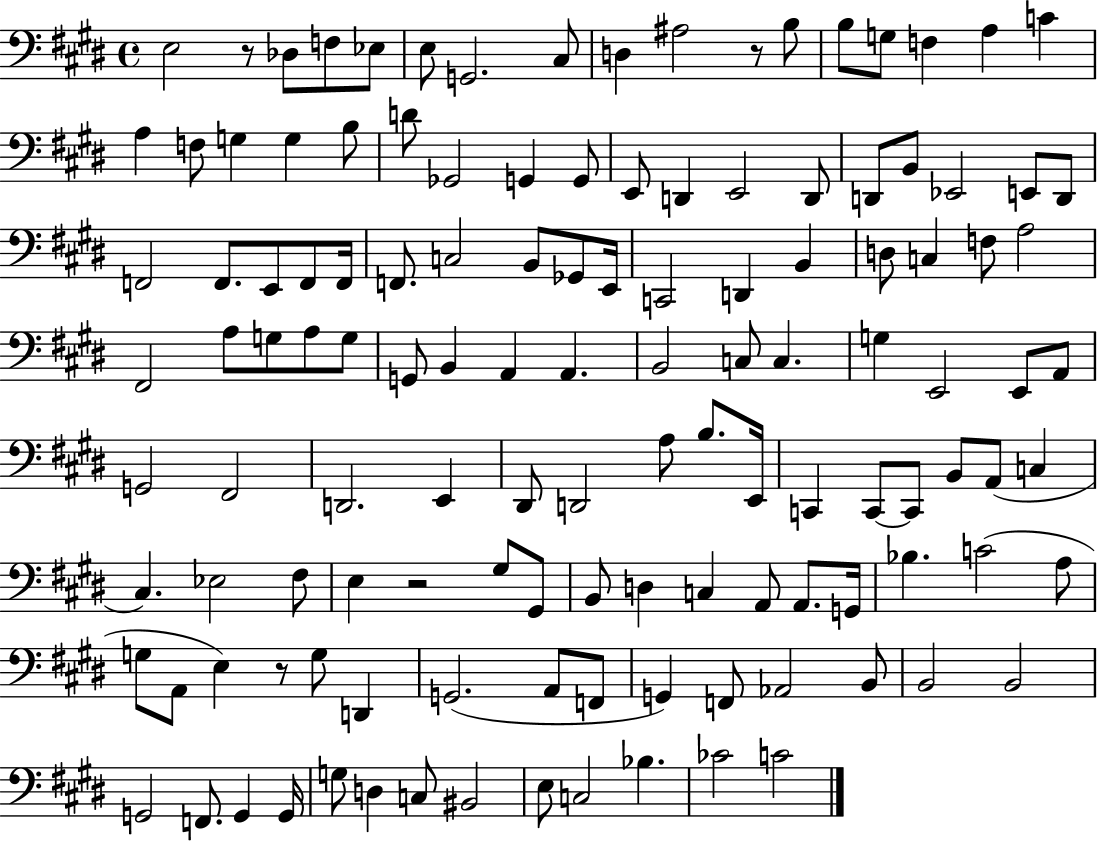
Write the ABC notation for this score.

X:1
T:
M:C
L:1/8
K:E clef=bass
E,4 z _D, =F, _E, | E, =G,,6 C, | =D,2 ^A,4 z B, | B, =G, =F,2 A,2 =C2 |
A,2 =F, =G,2 =G,2 B, | =D _G,,4 =G,,2 =G,, | E,, =D,,2 E,,4 =D,, | =D,, B,, _E,,4 =E,, =D,, |
=F,,4 =F,,3/2 E,, =F,, =F,,/2 | =F,,3/2 =C,4 B,, _G,, E,,/2 | =C,,4 =D,,2 B,,2 | =D, =C,2 =F, A,4 |
F,,4 A, =G, A, =G, | =G,, B,,2 A,,2 A,,3 | B,,4 =C, =C,3 | =G,2 E,,4 E,, A,, |
=G,,4 F,,4 | =D,,6 E,,2 | D,, =D,,4 A, B,3/2 E,,/2 | =C,,2 =C,,- =C,, B,, (A,, =C,2 |
C,3) _E,4 F, | E,2 z4 G, G,, | B,, =D,2 =C,2 A,, A,,3/2 =G,,/2 | _B,3 (=C4 A, |
=G, A,, E,2) z =G, =D,,2 | (=G,,6 A,, =F,, | =G,,2) =F,, _A,,4 B,, | B,,4 B,,4 |
=G,,4 =F,,3/2 =G,,2 =G,,/2 | =G, =D,2 =C, ^B,,4 | E, =C,4 _B,3 | _C4 =C4 |]